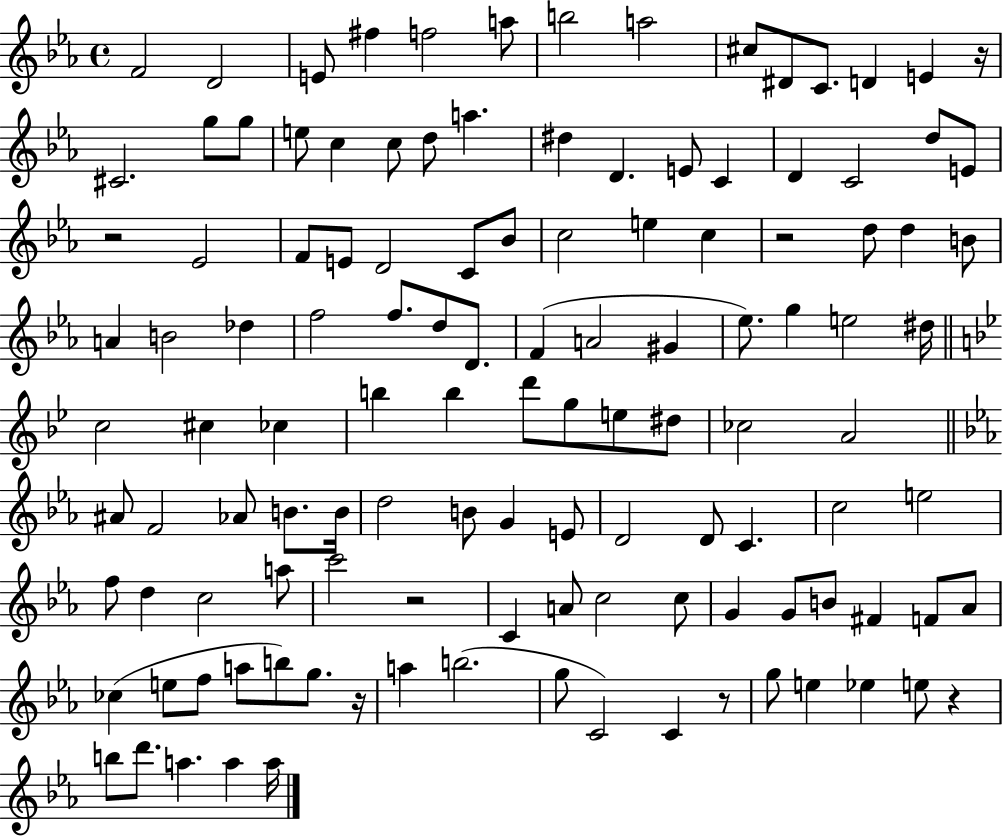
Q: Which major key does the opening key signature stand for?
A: Eb major